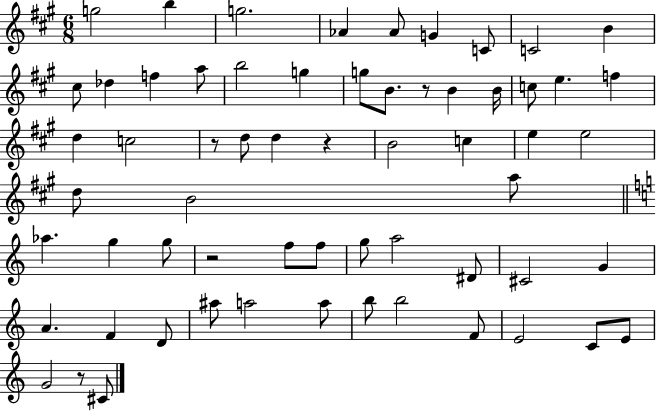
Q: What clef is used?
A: treble